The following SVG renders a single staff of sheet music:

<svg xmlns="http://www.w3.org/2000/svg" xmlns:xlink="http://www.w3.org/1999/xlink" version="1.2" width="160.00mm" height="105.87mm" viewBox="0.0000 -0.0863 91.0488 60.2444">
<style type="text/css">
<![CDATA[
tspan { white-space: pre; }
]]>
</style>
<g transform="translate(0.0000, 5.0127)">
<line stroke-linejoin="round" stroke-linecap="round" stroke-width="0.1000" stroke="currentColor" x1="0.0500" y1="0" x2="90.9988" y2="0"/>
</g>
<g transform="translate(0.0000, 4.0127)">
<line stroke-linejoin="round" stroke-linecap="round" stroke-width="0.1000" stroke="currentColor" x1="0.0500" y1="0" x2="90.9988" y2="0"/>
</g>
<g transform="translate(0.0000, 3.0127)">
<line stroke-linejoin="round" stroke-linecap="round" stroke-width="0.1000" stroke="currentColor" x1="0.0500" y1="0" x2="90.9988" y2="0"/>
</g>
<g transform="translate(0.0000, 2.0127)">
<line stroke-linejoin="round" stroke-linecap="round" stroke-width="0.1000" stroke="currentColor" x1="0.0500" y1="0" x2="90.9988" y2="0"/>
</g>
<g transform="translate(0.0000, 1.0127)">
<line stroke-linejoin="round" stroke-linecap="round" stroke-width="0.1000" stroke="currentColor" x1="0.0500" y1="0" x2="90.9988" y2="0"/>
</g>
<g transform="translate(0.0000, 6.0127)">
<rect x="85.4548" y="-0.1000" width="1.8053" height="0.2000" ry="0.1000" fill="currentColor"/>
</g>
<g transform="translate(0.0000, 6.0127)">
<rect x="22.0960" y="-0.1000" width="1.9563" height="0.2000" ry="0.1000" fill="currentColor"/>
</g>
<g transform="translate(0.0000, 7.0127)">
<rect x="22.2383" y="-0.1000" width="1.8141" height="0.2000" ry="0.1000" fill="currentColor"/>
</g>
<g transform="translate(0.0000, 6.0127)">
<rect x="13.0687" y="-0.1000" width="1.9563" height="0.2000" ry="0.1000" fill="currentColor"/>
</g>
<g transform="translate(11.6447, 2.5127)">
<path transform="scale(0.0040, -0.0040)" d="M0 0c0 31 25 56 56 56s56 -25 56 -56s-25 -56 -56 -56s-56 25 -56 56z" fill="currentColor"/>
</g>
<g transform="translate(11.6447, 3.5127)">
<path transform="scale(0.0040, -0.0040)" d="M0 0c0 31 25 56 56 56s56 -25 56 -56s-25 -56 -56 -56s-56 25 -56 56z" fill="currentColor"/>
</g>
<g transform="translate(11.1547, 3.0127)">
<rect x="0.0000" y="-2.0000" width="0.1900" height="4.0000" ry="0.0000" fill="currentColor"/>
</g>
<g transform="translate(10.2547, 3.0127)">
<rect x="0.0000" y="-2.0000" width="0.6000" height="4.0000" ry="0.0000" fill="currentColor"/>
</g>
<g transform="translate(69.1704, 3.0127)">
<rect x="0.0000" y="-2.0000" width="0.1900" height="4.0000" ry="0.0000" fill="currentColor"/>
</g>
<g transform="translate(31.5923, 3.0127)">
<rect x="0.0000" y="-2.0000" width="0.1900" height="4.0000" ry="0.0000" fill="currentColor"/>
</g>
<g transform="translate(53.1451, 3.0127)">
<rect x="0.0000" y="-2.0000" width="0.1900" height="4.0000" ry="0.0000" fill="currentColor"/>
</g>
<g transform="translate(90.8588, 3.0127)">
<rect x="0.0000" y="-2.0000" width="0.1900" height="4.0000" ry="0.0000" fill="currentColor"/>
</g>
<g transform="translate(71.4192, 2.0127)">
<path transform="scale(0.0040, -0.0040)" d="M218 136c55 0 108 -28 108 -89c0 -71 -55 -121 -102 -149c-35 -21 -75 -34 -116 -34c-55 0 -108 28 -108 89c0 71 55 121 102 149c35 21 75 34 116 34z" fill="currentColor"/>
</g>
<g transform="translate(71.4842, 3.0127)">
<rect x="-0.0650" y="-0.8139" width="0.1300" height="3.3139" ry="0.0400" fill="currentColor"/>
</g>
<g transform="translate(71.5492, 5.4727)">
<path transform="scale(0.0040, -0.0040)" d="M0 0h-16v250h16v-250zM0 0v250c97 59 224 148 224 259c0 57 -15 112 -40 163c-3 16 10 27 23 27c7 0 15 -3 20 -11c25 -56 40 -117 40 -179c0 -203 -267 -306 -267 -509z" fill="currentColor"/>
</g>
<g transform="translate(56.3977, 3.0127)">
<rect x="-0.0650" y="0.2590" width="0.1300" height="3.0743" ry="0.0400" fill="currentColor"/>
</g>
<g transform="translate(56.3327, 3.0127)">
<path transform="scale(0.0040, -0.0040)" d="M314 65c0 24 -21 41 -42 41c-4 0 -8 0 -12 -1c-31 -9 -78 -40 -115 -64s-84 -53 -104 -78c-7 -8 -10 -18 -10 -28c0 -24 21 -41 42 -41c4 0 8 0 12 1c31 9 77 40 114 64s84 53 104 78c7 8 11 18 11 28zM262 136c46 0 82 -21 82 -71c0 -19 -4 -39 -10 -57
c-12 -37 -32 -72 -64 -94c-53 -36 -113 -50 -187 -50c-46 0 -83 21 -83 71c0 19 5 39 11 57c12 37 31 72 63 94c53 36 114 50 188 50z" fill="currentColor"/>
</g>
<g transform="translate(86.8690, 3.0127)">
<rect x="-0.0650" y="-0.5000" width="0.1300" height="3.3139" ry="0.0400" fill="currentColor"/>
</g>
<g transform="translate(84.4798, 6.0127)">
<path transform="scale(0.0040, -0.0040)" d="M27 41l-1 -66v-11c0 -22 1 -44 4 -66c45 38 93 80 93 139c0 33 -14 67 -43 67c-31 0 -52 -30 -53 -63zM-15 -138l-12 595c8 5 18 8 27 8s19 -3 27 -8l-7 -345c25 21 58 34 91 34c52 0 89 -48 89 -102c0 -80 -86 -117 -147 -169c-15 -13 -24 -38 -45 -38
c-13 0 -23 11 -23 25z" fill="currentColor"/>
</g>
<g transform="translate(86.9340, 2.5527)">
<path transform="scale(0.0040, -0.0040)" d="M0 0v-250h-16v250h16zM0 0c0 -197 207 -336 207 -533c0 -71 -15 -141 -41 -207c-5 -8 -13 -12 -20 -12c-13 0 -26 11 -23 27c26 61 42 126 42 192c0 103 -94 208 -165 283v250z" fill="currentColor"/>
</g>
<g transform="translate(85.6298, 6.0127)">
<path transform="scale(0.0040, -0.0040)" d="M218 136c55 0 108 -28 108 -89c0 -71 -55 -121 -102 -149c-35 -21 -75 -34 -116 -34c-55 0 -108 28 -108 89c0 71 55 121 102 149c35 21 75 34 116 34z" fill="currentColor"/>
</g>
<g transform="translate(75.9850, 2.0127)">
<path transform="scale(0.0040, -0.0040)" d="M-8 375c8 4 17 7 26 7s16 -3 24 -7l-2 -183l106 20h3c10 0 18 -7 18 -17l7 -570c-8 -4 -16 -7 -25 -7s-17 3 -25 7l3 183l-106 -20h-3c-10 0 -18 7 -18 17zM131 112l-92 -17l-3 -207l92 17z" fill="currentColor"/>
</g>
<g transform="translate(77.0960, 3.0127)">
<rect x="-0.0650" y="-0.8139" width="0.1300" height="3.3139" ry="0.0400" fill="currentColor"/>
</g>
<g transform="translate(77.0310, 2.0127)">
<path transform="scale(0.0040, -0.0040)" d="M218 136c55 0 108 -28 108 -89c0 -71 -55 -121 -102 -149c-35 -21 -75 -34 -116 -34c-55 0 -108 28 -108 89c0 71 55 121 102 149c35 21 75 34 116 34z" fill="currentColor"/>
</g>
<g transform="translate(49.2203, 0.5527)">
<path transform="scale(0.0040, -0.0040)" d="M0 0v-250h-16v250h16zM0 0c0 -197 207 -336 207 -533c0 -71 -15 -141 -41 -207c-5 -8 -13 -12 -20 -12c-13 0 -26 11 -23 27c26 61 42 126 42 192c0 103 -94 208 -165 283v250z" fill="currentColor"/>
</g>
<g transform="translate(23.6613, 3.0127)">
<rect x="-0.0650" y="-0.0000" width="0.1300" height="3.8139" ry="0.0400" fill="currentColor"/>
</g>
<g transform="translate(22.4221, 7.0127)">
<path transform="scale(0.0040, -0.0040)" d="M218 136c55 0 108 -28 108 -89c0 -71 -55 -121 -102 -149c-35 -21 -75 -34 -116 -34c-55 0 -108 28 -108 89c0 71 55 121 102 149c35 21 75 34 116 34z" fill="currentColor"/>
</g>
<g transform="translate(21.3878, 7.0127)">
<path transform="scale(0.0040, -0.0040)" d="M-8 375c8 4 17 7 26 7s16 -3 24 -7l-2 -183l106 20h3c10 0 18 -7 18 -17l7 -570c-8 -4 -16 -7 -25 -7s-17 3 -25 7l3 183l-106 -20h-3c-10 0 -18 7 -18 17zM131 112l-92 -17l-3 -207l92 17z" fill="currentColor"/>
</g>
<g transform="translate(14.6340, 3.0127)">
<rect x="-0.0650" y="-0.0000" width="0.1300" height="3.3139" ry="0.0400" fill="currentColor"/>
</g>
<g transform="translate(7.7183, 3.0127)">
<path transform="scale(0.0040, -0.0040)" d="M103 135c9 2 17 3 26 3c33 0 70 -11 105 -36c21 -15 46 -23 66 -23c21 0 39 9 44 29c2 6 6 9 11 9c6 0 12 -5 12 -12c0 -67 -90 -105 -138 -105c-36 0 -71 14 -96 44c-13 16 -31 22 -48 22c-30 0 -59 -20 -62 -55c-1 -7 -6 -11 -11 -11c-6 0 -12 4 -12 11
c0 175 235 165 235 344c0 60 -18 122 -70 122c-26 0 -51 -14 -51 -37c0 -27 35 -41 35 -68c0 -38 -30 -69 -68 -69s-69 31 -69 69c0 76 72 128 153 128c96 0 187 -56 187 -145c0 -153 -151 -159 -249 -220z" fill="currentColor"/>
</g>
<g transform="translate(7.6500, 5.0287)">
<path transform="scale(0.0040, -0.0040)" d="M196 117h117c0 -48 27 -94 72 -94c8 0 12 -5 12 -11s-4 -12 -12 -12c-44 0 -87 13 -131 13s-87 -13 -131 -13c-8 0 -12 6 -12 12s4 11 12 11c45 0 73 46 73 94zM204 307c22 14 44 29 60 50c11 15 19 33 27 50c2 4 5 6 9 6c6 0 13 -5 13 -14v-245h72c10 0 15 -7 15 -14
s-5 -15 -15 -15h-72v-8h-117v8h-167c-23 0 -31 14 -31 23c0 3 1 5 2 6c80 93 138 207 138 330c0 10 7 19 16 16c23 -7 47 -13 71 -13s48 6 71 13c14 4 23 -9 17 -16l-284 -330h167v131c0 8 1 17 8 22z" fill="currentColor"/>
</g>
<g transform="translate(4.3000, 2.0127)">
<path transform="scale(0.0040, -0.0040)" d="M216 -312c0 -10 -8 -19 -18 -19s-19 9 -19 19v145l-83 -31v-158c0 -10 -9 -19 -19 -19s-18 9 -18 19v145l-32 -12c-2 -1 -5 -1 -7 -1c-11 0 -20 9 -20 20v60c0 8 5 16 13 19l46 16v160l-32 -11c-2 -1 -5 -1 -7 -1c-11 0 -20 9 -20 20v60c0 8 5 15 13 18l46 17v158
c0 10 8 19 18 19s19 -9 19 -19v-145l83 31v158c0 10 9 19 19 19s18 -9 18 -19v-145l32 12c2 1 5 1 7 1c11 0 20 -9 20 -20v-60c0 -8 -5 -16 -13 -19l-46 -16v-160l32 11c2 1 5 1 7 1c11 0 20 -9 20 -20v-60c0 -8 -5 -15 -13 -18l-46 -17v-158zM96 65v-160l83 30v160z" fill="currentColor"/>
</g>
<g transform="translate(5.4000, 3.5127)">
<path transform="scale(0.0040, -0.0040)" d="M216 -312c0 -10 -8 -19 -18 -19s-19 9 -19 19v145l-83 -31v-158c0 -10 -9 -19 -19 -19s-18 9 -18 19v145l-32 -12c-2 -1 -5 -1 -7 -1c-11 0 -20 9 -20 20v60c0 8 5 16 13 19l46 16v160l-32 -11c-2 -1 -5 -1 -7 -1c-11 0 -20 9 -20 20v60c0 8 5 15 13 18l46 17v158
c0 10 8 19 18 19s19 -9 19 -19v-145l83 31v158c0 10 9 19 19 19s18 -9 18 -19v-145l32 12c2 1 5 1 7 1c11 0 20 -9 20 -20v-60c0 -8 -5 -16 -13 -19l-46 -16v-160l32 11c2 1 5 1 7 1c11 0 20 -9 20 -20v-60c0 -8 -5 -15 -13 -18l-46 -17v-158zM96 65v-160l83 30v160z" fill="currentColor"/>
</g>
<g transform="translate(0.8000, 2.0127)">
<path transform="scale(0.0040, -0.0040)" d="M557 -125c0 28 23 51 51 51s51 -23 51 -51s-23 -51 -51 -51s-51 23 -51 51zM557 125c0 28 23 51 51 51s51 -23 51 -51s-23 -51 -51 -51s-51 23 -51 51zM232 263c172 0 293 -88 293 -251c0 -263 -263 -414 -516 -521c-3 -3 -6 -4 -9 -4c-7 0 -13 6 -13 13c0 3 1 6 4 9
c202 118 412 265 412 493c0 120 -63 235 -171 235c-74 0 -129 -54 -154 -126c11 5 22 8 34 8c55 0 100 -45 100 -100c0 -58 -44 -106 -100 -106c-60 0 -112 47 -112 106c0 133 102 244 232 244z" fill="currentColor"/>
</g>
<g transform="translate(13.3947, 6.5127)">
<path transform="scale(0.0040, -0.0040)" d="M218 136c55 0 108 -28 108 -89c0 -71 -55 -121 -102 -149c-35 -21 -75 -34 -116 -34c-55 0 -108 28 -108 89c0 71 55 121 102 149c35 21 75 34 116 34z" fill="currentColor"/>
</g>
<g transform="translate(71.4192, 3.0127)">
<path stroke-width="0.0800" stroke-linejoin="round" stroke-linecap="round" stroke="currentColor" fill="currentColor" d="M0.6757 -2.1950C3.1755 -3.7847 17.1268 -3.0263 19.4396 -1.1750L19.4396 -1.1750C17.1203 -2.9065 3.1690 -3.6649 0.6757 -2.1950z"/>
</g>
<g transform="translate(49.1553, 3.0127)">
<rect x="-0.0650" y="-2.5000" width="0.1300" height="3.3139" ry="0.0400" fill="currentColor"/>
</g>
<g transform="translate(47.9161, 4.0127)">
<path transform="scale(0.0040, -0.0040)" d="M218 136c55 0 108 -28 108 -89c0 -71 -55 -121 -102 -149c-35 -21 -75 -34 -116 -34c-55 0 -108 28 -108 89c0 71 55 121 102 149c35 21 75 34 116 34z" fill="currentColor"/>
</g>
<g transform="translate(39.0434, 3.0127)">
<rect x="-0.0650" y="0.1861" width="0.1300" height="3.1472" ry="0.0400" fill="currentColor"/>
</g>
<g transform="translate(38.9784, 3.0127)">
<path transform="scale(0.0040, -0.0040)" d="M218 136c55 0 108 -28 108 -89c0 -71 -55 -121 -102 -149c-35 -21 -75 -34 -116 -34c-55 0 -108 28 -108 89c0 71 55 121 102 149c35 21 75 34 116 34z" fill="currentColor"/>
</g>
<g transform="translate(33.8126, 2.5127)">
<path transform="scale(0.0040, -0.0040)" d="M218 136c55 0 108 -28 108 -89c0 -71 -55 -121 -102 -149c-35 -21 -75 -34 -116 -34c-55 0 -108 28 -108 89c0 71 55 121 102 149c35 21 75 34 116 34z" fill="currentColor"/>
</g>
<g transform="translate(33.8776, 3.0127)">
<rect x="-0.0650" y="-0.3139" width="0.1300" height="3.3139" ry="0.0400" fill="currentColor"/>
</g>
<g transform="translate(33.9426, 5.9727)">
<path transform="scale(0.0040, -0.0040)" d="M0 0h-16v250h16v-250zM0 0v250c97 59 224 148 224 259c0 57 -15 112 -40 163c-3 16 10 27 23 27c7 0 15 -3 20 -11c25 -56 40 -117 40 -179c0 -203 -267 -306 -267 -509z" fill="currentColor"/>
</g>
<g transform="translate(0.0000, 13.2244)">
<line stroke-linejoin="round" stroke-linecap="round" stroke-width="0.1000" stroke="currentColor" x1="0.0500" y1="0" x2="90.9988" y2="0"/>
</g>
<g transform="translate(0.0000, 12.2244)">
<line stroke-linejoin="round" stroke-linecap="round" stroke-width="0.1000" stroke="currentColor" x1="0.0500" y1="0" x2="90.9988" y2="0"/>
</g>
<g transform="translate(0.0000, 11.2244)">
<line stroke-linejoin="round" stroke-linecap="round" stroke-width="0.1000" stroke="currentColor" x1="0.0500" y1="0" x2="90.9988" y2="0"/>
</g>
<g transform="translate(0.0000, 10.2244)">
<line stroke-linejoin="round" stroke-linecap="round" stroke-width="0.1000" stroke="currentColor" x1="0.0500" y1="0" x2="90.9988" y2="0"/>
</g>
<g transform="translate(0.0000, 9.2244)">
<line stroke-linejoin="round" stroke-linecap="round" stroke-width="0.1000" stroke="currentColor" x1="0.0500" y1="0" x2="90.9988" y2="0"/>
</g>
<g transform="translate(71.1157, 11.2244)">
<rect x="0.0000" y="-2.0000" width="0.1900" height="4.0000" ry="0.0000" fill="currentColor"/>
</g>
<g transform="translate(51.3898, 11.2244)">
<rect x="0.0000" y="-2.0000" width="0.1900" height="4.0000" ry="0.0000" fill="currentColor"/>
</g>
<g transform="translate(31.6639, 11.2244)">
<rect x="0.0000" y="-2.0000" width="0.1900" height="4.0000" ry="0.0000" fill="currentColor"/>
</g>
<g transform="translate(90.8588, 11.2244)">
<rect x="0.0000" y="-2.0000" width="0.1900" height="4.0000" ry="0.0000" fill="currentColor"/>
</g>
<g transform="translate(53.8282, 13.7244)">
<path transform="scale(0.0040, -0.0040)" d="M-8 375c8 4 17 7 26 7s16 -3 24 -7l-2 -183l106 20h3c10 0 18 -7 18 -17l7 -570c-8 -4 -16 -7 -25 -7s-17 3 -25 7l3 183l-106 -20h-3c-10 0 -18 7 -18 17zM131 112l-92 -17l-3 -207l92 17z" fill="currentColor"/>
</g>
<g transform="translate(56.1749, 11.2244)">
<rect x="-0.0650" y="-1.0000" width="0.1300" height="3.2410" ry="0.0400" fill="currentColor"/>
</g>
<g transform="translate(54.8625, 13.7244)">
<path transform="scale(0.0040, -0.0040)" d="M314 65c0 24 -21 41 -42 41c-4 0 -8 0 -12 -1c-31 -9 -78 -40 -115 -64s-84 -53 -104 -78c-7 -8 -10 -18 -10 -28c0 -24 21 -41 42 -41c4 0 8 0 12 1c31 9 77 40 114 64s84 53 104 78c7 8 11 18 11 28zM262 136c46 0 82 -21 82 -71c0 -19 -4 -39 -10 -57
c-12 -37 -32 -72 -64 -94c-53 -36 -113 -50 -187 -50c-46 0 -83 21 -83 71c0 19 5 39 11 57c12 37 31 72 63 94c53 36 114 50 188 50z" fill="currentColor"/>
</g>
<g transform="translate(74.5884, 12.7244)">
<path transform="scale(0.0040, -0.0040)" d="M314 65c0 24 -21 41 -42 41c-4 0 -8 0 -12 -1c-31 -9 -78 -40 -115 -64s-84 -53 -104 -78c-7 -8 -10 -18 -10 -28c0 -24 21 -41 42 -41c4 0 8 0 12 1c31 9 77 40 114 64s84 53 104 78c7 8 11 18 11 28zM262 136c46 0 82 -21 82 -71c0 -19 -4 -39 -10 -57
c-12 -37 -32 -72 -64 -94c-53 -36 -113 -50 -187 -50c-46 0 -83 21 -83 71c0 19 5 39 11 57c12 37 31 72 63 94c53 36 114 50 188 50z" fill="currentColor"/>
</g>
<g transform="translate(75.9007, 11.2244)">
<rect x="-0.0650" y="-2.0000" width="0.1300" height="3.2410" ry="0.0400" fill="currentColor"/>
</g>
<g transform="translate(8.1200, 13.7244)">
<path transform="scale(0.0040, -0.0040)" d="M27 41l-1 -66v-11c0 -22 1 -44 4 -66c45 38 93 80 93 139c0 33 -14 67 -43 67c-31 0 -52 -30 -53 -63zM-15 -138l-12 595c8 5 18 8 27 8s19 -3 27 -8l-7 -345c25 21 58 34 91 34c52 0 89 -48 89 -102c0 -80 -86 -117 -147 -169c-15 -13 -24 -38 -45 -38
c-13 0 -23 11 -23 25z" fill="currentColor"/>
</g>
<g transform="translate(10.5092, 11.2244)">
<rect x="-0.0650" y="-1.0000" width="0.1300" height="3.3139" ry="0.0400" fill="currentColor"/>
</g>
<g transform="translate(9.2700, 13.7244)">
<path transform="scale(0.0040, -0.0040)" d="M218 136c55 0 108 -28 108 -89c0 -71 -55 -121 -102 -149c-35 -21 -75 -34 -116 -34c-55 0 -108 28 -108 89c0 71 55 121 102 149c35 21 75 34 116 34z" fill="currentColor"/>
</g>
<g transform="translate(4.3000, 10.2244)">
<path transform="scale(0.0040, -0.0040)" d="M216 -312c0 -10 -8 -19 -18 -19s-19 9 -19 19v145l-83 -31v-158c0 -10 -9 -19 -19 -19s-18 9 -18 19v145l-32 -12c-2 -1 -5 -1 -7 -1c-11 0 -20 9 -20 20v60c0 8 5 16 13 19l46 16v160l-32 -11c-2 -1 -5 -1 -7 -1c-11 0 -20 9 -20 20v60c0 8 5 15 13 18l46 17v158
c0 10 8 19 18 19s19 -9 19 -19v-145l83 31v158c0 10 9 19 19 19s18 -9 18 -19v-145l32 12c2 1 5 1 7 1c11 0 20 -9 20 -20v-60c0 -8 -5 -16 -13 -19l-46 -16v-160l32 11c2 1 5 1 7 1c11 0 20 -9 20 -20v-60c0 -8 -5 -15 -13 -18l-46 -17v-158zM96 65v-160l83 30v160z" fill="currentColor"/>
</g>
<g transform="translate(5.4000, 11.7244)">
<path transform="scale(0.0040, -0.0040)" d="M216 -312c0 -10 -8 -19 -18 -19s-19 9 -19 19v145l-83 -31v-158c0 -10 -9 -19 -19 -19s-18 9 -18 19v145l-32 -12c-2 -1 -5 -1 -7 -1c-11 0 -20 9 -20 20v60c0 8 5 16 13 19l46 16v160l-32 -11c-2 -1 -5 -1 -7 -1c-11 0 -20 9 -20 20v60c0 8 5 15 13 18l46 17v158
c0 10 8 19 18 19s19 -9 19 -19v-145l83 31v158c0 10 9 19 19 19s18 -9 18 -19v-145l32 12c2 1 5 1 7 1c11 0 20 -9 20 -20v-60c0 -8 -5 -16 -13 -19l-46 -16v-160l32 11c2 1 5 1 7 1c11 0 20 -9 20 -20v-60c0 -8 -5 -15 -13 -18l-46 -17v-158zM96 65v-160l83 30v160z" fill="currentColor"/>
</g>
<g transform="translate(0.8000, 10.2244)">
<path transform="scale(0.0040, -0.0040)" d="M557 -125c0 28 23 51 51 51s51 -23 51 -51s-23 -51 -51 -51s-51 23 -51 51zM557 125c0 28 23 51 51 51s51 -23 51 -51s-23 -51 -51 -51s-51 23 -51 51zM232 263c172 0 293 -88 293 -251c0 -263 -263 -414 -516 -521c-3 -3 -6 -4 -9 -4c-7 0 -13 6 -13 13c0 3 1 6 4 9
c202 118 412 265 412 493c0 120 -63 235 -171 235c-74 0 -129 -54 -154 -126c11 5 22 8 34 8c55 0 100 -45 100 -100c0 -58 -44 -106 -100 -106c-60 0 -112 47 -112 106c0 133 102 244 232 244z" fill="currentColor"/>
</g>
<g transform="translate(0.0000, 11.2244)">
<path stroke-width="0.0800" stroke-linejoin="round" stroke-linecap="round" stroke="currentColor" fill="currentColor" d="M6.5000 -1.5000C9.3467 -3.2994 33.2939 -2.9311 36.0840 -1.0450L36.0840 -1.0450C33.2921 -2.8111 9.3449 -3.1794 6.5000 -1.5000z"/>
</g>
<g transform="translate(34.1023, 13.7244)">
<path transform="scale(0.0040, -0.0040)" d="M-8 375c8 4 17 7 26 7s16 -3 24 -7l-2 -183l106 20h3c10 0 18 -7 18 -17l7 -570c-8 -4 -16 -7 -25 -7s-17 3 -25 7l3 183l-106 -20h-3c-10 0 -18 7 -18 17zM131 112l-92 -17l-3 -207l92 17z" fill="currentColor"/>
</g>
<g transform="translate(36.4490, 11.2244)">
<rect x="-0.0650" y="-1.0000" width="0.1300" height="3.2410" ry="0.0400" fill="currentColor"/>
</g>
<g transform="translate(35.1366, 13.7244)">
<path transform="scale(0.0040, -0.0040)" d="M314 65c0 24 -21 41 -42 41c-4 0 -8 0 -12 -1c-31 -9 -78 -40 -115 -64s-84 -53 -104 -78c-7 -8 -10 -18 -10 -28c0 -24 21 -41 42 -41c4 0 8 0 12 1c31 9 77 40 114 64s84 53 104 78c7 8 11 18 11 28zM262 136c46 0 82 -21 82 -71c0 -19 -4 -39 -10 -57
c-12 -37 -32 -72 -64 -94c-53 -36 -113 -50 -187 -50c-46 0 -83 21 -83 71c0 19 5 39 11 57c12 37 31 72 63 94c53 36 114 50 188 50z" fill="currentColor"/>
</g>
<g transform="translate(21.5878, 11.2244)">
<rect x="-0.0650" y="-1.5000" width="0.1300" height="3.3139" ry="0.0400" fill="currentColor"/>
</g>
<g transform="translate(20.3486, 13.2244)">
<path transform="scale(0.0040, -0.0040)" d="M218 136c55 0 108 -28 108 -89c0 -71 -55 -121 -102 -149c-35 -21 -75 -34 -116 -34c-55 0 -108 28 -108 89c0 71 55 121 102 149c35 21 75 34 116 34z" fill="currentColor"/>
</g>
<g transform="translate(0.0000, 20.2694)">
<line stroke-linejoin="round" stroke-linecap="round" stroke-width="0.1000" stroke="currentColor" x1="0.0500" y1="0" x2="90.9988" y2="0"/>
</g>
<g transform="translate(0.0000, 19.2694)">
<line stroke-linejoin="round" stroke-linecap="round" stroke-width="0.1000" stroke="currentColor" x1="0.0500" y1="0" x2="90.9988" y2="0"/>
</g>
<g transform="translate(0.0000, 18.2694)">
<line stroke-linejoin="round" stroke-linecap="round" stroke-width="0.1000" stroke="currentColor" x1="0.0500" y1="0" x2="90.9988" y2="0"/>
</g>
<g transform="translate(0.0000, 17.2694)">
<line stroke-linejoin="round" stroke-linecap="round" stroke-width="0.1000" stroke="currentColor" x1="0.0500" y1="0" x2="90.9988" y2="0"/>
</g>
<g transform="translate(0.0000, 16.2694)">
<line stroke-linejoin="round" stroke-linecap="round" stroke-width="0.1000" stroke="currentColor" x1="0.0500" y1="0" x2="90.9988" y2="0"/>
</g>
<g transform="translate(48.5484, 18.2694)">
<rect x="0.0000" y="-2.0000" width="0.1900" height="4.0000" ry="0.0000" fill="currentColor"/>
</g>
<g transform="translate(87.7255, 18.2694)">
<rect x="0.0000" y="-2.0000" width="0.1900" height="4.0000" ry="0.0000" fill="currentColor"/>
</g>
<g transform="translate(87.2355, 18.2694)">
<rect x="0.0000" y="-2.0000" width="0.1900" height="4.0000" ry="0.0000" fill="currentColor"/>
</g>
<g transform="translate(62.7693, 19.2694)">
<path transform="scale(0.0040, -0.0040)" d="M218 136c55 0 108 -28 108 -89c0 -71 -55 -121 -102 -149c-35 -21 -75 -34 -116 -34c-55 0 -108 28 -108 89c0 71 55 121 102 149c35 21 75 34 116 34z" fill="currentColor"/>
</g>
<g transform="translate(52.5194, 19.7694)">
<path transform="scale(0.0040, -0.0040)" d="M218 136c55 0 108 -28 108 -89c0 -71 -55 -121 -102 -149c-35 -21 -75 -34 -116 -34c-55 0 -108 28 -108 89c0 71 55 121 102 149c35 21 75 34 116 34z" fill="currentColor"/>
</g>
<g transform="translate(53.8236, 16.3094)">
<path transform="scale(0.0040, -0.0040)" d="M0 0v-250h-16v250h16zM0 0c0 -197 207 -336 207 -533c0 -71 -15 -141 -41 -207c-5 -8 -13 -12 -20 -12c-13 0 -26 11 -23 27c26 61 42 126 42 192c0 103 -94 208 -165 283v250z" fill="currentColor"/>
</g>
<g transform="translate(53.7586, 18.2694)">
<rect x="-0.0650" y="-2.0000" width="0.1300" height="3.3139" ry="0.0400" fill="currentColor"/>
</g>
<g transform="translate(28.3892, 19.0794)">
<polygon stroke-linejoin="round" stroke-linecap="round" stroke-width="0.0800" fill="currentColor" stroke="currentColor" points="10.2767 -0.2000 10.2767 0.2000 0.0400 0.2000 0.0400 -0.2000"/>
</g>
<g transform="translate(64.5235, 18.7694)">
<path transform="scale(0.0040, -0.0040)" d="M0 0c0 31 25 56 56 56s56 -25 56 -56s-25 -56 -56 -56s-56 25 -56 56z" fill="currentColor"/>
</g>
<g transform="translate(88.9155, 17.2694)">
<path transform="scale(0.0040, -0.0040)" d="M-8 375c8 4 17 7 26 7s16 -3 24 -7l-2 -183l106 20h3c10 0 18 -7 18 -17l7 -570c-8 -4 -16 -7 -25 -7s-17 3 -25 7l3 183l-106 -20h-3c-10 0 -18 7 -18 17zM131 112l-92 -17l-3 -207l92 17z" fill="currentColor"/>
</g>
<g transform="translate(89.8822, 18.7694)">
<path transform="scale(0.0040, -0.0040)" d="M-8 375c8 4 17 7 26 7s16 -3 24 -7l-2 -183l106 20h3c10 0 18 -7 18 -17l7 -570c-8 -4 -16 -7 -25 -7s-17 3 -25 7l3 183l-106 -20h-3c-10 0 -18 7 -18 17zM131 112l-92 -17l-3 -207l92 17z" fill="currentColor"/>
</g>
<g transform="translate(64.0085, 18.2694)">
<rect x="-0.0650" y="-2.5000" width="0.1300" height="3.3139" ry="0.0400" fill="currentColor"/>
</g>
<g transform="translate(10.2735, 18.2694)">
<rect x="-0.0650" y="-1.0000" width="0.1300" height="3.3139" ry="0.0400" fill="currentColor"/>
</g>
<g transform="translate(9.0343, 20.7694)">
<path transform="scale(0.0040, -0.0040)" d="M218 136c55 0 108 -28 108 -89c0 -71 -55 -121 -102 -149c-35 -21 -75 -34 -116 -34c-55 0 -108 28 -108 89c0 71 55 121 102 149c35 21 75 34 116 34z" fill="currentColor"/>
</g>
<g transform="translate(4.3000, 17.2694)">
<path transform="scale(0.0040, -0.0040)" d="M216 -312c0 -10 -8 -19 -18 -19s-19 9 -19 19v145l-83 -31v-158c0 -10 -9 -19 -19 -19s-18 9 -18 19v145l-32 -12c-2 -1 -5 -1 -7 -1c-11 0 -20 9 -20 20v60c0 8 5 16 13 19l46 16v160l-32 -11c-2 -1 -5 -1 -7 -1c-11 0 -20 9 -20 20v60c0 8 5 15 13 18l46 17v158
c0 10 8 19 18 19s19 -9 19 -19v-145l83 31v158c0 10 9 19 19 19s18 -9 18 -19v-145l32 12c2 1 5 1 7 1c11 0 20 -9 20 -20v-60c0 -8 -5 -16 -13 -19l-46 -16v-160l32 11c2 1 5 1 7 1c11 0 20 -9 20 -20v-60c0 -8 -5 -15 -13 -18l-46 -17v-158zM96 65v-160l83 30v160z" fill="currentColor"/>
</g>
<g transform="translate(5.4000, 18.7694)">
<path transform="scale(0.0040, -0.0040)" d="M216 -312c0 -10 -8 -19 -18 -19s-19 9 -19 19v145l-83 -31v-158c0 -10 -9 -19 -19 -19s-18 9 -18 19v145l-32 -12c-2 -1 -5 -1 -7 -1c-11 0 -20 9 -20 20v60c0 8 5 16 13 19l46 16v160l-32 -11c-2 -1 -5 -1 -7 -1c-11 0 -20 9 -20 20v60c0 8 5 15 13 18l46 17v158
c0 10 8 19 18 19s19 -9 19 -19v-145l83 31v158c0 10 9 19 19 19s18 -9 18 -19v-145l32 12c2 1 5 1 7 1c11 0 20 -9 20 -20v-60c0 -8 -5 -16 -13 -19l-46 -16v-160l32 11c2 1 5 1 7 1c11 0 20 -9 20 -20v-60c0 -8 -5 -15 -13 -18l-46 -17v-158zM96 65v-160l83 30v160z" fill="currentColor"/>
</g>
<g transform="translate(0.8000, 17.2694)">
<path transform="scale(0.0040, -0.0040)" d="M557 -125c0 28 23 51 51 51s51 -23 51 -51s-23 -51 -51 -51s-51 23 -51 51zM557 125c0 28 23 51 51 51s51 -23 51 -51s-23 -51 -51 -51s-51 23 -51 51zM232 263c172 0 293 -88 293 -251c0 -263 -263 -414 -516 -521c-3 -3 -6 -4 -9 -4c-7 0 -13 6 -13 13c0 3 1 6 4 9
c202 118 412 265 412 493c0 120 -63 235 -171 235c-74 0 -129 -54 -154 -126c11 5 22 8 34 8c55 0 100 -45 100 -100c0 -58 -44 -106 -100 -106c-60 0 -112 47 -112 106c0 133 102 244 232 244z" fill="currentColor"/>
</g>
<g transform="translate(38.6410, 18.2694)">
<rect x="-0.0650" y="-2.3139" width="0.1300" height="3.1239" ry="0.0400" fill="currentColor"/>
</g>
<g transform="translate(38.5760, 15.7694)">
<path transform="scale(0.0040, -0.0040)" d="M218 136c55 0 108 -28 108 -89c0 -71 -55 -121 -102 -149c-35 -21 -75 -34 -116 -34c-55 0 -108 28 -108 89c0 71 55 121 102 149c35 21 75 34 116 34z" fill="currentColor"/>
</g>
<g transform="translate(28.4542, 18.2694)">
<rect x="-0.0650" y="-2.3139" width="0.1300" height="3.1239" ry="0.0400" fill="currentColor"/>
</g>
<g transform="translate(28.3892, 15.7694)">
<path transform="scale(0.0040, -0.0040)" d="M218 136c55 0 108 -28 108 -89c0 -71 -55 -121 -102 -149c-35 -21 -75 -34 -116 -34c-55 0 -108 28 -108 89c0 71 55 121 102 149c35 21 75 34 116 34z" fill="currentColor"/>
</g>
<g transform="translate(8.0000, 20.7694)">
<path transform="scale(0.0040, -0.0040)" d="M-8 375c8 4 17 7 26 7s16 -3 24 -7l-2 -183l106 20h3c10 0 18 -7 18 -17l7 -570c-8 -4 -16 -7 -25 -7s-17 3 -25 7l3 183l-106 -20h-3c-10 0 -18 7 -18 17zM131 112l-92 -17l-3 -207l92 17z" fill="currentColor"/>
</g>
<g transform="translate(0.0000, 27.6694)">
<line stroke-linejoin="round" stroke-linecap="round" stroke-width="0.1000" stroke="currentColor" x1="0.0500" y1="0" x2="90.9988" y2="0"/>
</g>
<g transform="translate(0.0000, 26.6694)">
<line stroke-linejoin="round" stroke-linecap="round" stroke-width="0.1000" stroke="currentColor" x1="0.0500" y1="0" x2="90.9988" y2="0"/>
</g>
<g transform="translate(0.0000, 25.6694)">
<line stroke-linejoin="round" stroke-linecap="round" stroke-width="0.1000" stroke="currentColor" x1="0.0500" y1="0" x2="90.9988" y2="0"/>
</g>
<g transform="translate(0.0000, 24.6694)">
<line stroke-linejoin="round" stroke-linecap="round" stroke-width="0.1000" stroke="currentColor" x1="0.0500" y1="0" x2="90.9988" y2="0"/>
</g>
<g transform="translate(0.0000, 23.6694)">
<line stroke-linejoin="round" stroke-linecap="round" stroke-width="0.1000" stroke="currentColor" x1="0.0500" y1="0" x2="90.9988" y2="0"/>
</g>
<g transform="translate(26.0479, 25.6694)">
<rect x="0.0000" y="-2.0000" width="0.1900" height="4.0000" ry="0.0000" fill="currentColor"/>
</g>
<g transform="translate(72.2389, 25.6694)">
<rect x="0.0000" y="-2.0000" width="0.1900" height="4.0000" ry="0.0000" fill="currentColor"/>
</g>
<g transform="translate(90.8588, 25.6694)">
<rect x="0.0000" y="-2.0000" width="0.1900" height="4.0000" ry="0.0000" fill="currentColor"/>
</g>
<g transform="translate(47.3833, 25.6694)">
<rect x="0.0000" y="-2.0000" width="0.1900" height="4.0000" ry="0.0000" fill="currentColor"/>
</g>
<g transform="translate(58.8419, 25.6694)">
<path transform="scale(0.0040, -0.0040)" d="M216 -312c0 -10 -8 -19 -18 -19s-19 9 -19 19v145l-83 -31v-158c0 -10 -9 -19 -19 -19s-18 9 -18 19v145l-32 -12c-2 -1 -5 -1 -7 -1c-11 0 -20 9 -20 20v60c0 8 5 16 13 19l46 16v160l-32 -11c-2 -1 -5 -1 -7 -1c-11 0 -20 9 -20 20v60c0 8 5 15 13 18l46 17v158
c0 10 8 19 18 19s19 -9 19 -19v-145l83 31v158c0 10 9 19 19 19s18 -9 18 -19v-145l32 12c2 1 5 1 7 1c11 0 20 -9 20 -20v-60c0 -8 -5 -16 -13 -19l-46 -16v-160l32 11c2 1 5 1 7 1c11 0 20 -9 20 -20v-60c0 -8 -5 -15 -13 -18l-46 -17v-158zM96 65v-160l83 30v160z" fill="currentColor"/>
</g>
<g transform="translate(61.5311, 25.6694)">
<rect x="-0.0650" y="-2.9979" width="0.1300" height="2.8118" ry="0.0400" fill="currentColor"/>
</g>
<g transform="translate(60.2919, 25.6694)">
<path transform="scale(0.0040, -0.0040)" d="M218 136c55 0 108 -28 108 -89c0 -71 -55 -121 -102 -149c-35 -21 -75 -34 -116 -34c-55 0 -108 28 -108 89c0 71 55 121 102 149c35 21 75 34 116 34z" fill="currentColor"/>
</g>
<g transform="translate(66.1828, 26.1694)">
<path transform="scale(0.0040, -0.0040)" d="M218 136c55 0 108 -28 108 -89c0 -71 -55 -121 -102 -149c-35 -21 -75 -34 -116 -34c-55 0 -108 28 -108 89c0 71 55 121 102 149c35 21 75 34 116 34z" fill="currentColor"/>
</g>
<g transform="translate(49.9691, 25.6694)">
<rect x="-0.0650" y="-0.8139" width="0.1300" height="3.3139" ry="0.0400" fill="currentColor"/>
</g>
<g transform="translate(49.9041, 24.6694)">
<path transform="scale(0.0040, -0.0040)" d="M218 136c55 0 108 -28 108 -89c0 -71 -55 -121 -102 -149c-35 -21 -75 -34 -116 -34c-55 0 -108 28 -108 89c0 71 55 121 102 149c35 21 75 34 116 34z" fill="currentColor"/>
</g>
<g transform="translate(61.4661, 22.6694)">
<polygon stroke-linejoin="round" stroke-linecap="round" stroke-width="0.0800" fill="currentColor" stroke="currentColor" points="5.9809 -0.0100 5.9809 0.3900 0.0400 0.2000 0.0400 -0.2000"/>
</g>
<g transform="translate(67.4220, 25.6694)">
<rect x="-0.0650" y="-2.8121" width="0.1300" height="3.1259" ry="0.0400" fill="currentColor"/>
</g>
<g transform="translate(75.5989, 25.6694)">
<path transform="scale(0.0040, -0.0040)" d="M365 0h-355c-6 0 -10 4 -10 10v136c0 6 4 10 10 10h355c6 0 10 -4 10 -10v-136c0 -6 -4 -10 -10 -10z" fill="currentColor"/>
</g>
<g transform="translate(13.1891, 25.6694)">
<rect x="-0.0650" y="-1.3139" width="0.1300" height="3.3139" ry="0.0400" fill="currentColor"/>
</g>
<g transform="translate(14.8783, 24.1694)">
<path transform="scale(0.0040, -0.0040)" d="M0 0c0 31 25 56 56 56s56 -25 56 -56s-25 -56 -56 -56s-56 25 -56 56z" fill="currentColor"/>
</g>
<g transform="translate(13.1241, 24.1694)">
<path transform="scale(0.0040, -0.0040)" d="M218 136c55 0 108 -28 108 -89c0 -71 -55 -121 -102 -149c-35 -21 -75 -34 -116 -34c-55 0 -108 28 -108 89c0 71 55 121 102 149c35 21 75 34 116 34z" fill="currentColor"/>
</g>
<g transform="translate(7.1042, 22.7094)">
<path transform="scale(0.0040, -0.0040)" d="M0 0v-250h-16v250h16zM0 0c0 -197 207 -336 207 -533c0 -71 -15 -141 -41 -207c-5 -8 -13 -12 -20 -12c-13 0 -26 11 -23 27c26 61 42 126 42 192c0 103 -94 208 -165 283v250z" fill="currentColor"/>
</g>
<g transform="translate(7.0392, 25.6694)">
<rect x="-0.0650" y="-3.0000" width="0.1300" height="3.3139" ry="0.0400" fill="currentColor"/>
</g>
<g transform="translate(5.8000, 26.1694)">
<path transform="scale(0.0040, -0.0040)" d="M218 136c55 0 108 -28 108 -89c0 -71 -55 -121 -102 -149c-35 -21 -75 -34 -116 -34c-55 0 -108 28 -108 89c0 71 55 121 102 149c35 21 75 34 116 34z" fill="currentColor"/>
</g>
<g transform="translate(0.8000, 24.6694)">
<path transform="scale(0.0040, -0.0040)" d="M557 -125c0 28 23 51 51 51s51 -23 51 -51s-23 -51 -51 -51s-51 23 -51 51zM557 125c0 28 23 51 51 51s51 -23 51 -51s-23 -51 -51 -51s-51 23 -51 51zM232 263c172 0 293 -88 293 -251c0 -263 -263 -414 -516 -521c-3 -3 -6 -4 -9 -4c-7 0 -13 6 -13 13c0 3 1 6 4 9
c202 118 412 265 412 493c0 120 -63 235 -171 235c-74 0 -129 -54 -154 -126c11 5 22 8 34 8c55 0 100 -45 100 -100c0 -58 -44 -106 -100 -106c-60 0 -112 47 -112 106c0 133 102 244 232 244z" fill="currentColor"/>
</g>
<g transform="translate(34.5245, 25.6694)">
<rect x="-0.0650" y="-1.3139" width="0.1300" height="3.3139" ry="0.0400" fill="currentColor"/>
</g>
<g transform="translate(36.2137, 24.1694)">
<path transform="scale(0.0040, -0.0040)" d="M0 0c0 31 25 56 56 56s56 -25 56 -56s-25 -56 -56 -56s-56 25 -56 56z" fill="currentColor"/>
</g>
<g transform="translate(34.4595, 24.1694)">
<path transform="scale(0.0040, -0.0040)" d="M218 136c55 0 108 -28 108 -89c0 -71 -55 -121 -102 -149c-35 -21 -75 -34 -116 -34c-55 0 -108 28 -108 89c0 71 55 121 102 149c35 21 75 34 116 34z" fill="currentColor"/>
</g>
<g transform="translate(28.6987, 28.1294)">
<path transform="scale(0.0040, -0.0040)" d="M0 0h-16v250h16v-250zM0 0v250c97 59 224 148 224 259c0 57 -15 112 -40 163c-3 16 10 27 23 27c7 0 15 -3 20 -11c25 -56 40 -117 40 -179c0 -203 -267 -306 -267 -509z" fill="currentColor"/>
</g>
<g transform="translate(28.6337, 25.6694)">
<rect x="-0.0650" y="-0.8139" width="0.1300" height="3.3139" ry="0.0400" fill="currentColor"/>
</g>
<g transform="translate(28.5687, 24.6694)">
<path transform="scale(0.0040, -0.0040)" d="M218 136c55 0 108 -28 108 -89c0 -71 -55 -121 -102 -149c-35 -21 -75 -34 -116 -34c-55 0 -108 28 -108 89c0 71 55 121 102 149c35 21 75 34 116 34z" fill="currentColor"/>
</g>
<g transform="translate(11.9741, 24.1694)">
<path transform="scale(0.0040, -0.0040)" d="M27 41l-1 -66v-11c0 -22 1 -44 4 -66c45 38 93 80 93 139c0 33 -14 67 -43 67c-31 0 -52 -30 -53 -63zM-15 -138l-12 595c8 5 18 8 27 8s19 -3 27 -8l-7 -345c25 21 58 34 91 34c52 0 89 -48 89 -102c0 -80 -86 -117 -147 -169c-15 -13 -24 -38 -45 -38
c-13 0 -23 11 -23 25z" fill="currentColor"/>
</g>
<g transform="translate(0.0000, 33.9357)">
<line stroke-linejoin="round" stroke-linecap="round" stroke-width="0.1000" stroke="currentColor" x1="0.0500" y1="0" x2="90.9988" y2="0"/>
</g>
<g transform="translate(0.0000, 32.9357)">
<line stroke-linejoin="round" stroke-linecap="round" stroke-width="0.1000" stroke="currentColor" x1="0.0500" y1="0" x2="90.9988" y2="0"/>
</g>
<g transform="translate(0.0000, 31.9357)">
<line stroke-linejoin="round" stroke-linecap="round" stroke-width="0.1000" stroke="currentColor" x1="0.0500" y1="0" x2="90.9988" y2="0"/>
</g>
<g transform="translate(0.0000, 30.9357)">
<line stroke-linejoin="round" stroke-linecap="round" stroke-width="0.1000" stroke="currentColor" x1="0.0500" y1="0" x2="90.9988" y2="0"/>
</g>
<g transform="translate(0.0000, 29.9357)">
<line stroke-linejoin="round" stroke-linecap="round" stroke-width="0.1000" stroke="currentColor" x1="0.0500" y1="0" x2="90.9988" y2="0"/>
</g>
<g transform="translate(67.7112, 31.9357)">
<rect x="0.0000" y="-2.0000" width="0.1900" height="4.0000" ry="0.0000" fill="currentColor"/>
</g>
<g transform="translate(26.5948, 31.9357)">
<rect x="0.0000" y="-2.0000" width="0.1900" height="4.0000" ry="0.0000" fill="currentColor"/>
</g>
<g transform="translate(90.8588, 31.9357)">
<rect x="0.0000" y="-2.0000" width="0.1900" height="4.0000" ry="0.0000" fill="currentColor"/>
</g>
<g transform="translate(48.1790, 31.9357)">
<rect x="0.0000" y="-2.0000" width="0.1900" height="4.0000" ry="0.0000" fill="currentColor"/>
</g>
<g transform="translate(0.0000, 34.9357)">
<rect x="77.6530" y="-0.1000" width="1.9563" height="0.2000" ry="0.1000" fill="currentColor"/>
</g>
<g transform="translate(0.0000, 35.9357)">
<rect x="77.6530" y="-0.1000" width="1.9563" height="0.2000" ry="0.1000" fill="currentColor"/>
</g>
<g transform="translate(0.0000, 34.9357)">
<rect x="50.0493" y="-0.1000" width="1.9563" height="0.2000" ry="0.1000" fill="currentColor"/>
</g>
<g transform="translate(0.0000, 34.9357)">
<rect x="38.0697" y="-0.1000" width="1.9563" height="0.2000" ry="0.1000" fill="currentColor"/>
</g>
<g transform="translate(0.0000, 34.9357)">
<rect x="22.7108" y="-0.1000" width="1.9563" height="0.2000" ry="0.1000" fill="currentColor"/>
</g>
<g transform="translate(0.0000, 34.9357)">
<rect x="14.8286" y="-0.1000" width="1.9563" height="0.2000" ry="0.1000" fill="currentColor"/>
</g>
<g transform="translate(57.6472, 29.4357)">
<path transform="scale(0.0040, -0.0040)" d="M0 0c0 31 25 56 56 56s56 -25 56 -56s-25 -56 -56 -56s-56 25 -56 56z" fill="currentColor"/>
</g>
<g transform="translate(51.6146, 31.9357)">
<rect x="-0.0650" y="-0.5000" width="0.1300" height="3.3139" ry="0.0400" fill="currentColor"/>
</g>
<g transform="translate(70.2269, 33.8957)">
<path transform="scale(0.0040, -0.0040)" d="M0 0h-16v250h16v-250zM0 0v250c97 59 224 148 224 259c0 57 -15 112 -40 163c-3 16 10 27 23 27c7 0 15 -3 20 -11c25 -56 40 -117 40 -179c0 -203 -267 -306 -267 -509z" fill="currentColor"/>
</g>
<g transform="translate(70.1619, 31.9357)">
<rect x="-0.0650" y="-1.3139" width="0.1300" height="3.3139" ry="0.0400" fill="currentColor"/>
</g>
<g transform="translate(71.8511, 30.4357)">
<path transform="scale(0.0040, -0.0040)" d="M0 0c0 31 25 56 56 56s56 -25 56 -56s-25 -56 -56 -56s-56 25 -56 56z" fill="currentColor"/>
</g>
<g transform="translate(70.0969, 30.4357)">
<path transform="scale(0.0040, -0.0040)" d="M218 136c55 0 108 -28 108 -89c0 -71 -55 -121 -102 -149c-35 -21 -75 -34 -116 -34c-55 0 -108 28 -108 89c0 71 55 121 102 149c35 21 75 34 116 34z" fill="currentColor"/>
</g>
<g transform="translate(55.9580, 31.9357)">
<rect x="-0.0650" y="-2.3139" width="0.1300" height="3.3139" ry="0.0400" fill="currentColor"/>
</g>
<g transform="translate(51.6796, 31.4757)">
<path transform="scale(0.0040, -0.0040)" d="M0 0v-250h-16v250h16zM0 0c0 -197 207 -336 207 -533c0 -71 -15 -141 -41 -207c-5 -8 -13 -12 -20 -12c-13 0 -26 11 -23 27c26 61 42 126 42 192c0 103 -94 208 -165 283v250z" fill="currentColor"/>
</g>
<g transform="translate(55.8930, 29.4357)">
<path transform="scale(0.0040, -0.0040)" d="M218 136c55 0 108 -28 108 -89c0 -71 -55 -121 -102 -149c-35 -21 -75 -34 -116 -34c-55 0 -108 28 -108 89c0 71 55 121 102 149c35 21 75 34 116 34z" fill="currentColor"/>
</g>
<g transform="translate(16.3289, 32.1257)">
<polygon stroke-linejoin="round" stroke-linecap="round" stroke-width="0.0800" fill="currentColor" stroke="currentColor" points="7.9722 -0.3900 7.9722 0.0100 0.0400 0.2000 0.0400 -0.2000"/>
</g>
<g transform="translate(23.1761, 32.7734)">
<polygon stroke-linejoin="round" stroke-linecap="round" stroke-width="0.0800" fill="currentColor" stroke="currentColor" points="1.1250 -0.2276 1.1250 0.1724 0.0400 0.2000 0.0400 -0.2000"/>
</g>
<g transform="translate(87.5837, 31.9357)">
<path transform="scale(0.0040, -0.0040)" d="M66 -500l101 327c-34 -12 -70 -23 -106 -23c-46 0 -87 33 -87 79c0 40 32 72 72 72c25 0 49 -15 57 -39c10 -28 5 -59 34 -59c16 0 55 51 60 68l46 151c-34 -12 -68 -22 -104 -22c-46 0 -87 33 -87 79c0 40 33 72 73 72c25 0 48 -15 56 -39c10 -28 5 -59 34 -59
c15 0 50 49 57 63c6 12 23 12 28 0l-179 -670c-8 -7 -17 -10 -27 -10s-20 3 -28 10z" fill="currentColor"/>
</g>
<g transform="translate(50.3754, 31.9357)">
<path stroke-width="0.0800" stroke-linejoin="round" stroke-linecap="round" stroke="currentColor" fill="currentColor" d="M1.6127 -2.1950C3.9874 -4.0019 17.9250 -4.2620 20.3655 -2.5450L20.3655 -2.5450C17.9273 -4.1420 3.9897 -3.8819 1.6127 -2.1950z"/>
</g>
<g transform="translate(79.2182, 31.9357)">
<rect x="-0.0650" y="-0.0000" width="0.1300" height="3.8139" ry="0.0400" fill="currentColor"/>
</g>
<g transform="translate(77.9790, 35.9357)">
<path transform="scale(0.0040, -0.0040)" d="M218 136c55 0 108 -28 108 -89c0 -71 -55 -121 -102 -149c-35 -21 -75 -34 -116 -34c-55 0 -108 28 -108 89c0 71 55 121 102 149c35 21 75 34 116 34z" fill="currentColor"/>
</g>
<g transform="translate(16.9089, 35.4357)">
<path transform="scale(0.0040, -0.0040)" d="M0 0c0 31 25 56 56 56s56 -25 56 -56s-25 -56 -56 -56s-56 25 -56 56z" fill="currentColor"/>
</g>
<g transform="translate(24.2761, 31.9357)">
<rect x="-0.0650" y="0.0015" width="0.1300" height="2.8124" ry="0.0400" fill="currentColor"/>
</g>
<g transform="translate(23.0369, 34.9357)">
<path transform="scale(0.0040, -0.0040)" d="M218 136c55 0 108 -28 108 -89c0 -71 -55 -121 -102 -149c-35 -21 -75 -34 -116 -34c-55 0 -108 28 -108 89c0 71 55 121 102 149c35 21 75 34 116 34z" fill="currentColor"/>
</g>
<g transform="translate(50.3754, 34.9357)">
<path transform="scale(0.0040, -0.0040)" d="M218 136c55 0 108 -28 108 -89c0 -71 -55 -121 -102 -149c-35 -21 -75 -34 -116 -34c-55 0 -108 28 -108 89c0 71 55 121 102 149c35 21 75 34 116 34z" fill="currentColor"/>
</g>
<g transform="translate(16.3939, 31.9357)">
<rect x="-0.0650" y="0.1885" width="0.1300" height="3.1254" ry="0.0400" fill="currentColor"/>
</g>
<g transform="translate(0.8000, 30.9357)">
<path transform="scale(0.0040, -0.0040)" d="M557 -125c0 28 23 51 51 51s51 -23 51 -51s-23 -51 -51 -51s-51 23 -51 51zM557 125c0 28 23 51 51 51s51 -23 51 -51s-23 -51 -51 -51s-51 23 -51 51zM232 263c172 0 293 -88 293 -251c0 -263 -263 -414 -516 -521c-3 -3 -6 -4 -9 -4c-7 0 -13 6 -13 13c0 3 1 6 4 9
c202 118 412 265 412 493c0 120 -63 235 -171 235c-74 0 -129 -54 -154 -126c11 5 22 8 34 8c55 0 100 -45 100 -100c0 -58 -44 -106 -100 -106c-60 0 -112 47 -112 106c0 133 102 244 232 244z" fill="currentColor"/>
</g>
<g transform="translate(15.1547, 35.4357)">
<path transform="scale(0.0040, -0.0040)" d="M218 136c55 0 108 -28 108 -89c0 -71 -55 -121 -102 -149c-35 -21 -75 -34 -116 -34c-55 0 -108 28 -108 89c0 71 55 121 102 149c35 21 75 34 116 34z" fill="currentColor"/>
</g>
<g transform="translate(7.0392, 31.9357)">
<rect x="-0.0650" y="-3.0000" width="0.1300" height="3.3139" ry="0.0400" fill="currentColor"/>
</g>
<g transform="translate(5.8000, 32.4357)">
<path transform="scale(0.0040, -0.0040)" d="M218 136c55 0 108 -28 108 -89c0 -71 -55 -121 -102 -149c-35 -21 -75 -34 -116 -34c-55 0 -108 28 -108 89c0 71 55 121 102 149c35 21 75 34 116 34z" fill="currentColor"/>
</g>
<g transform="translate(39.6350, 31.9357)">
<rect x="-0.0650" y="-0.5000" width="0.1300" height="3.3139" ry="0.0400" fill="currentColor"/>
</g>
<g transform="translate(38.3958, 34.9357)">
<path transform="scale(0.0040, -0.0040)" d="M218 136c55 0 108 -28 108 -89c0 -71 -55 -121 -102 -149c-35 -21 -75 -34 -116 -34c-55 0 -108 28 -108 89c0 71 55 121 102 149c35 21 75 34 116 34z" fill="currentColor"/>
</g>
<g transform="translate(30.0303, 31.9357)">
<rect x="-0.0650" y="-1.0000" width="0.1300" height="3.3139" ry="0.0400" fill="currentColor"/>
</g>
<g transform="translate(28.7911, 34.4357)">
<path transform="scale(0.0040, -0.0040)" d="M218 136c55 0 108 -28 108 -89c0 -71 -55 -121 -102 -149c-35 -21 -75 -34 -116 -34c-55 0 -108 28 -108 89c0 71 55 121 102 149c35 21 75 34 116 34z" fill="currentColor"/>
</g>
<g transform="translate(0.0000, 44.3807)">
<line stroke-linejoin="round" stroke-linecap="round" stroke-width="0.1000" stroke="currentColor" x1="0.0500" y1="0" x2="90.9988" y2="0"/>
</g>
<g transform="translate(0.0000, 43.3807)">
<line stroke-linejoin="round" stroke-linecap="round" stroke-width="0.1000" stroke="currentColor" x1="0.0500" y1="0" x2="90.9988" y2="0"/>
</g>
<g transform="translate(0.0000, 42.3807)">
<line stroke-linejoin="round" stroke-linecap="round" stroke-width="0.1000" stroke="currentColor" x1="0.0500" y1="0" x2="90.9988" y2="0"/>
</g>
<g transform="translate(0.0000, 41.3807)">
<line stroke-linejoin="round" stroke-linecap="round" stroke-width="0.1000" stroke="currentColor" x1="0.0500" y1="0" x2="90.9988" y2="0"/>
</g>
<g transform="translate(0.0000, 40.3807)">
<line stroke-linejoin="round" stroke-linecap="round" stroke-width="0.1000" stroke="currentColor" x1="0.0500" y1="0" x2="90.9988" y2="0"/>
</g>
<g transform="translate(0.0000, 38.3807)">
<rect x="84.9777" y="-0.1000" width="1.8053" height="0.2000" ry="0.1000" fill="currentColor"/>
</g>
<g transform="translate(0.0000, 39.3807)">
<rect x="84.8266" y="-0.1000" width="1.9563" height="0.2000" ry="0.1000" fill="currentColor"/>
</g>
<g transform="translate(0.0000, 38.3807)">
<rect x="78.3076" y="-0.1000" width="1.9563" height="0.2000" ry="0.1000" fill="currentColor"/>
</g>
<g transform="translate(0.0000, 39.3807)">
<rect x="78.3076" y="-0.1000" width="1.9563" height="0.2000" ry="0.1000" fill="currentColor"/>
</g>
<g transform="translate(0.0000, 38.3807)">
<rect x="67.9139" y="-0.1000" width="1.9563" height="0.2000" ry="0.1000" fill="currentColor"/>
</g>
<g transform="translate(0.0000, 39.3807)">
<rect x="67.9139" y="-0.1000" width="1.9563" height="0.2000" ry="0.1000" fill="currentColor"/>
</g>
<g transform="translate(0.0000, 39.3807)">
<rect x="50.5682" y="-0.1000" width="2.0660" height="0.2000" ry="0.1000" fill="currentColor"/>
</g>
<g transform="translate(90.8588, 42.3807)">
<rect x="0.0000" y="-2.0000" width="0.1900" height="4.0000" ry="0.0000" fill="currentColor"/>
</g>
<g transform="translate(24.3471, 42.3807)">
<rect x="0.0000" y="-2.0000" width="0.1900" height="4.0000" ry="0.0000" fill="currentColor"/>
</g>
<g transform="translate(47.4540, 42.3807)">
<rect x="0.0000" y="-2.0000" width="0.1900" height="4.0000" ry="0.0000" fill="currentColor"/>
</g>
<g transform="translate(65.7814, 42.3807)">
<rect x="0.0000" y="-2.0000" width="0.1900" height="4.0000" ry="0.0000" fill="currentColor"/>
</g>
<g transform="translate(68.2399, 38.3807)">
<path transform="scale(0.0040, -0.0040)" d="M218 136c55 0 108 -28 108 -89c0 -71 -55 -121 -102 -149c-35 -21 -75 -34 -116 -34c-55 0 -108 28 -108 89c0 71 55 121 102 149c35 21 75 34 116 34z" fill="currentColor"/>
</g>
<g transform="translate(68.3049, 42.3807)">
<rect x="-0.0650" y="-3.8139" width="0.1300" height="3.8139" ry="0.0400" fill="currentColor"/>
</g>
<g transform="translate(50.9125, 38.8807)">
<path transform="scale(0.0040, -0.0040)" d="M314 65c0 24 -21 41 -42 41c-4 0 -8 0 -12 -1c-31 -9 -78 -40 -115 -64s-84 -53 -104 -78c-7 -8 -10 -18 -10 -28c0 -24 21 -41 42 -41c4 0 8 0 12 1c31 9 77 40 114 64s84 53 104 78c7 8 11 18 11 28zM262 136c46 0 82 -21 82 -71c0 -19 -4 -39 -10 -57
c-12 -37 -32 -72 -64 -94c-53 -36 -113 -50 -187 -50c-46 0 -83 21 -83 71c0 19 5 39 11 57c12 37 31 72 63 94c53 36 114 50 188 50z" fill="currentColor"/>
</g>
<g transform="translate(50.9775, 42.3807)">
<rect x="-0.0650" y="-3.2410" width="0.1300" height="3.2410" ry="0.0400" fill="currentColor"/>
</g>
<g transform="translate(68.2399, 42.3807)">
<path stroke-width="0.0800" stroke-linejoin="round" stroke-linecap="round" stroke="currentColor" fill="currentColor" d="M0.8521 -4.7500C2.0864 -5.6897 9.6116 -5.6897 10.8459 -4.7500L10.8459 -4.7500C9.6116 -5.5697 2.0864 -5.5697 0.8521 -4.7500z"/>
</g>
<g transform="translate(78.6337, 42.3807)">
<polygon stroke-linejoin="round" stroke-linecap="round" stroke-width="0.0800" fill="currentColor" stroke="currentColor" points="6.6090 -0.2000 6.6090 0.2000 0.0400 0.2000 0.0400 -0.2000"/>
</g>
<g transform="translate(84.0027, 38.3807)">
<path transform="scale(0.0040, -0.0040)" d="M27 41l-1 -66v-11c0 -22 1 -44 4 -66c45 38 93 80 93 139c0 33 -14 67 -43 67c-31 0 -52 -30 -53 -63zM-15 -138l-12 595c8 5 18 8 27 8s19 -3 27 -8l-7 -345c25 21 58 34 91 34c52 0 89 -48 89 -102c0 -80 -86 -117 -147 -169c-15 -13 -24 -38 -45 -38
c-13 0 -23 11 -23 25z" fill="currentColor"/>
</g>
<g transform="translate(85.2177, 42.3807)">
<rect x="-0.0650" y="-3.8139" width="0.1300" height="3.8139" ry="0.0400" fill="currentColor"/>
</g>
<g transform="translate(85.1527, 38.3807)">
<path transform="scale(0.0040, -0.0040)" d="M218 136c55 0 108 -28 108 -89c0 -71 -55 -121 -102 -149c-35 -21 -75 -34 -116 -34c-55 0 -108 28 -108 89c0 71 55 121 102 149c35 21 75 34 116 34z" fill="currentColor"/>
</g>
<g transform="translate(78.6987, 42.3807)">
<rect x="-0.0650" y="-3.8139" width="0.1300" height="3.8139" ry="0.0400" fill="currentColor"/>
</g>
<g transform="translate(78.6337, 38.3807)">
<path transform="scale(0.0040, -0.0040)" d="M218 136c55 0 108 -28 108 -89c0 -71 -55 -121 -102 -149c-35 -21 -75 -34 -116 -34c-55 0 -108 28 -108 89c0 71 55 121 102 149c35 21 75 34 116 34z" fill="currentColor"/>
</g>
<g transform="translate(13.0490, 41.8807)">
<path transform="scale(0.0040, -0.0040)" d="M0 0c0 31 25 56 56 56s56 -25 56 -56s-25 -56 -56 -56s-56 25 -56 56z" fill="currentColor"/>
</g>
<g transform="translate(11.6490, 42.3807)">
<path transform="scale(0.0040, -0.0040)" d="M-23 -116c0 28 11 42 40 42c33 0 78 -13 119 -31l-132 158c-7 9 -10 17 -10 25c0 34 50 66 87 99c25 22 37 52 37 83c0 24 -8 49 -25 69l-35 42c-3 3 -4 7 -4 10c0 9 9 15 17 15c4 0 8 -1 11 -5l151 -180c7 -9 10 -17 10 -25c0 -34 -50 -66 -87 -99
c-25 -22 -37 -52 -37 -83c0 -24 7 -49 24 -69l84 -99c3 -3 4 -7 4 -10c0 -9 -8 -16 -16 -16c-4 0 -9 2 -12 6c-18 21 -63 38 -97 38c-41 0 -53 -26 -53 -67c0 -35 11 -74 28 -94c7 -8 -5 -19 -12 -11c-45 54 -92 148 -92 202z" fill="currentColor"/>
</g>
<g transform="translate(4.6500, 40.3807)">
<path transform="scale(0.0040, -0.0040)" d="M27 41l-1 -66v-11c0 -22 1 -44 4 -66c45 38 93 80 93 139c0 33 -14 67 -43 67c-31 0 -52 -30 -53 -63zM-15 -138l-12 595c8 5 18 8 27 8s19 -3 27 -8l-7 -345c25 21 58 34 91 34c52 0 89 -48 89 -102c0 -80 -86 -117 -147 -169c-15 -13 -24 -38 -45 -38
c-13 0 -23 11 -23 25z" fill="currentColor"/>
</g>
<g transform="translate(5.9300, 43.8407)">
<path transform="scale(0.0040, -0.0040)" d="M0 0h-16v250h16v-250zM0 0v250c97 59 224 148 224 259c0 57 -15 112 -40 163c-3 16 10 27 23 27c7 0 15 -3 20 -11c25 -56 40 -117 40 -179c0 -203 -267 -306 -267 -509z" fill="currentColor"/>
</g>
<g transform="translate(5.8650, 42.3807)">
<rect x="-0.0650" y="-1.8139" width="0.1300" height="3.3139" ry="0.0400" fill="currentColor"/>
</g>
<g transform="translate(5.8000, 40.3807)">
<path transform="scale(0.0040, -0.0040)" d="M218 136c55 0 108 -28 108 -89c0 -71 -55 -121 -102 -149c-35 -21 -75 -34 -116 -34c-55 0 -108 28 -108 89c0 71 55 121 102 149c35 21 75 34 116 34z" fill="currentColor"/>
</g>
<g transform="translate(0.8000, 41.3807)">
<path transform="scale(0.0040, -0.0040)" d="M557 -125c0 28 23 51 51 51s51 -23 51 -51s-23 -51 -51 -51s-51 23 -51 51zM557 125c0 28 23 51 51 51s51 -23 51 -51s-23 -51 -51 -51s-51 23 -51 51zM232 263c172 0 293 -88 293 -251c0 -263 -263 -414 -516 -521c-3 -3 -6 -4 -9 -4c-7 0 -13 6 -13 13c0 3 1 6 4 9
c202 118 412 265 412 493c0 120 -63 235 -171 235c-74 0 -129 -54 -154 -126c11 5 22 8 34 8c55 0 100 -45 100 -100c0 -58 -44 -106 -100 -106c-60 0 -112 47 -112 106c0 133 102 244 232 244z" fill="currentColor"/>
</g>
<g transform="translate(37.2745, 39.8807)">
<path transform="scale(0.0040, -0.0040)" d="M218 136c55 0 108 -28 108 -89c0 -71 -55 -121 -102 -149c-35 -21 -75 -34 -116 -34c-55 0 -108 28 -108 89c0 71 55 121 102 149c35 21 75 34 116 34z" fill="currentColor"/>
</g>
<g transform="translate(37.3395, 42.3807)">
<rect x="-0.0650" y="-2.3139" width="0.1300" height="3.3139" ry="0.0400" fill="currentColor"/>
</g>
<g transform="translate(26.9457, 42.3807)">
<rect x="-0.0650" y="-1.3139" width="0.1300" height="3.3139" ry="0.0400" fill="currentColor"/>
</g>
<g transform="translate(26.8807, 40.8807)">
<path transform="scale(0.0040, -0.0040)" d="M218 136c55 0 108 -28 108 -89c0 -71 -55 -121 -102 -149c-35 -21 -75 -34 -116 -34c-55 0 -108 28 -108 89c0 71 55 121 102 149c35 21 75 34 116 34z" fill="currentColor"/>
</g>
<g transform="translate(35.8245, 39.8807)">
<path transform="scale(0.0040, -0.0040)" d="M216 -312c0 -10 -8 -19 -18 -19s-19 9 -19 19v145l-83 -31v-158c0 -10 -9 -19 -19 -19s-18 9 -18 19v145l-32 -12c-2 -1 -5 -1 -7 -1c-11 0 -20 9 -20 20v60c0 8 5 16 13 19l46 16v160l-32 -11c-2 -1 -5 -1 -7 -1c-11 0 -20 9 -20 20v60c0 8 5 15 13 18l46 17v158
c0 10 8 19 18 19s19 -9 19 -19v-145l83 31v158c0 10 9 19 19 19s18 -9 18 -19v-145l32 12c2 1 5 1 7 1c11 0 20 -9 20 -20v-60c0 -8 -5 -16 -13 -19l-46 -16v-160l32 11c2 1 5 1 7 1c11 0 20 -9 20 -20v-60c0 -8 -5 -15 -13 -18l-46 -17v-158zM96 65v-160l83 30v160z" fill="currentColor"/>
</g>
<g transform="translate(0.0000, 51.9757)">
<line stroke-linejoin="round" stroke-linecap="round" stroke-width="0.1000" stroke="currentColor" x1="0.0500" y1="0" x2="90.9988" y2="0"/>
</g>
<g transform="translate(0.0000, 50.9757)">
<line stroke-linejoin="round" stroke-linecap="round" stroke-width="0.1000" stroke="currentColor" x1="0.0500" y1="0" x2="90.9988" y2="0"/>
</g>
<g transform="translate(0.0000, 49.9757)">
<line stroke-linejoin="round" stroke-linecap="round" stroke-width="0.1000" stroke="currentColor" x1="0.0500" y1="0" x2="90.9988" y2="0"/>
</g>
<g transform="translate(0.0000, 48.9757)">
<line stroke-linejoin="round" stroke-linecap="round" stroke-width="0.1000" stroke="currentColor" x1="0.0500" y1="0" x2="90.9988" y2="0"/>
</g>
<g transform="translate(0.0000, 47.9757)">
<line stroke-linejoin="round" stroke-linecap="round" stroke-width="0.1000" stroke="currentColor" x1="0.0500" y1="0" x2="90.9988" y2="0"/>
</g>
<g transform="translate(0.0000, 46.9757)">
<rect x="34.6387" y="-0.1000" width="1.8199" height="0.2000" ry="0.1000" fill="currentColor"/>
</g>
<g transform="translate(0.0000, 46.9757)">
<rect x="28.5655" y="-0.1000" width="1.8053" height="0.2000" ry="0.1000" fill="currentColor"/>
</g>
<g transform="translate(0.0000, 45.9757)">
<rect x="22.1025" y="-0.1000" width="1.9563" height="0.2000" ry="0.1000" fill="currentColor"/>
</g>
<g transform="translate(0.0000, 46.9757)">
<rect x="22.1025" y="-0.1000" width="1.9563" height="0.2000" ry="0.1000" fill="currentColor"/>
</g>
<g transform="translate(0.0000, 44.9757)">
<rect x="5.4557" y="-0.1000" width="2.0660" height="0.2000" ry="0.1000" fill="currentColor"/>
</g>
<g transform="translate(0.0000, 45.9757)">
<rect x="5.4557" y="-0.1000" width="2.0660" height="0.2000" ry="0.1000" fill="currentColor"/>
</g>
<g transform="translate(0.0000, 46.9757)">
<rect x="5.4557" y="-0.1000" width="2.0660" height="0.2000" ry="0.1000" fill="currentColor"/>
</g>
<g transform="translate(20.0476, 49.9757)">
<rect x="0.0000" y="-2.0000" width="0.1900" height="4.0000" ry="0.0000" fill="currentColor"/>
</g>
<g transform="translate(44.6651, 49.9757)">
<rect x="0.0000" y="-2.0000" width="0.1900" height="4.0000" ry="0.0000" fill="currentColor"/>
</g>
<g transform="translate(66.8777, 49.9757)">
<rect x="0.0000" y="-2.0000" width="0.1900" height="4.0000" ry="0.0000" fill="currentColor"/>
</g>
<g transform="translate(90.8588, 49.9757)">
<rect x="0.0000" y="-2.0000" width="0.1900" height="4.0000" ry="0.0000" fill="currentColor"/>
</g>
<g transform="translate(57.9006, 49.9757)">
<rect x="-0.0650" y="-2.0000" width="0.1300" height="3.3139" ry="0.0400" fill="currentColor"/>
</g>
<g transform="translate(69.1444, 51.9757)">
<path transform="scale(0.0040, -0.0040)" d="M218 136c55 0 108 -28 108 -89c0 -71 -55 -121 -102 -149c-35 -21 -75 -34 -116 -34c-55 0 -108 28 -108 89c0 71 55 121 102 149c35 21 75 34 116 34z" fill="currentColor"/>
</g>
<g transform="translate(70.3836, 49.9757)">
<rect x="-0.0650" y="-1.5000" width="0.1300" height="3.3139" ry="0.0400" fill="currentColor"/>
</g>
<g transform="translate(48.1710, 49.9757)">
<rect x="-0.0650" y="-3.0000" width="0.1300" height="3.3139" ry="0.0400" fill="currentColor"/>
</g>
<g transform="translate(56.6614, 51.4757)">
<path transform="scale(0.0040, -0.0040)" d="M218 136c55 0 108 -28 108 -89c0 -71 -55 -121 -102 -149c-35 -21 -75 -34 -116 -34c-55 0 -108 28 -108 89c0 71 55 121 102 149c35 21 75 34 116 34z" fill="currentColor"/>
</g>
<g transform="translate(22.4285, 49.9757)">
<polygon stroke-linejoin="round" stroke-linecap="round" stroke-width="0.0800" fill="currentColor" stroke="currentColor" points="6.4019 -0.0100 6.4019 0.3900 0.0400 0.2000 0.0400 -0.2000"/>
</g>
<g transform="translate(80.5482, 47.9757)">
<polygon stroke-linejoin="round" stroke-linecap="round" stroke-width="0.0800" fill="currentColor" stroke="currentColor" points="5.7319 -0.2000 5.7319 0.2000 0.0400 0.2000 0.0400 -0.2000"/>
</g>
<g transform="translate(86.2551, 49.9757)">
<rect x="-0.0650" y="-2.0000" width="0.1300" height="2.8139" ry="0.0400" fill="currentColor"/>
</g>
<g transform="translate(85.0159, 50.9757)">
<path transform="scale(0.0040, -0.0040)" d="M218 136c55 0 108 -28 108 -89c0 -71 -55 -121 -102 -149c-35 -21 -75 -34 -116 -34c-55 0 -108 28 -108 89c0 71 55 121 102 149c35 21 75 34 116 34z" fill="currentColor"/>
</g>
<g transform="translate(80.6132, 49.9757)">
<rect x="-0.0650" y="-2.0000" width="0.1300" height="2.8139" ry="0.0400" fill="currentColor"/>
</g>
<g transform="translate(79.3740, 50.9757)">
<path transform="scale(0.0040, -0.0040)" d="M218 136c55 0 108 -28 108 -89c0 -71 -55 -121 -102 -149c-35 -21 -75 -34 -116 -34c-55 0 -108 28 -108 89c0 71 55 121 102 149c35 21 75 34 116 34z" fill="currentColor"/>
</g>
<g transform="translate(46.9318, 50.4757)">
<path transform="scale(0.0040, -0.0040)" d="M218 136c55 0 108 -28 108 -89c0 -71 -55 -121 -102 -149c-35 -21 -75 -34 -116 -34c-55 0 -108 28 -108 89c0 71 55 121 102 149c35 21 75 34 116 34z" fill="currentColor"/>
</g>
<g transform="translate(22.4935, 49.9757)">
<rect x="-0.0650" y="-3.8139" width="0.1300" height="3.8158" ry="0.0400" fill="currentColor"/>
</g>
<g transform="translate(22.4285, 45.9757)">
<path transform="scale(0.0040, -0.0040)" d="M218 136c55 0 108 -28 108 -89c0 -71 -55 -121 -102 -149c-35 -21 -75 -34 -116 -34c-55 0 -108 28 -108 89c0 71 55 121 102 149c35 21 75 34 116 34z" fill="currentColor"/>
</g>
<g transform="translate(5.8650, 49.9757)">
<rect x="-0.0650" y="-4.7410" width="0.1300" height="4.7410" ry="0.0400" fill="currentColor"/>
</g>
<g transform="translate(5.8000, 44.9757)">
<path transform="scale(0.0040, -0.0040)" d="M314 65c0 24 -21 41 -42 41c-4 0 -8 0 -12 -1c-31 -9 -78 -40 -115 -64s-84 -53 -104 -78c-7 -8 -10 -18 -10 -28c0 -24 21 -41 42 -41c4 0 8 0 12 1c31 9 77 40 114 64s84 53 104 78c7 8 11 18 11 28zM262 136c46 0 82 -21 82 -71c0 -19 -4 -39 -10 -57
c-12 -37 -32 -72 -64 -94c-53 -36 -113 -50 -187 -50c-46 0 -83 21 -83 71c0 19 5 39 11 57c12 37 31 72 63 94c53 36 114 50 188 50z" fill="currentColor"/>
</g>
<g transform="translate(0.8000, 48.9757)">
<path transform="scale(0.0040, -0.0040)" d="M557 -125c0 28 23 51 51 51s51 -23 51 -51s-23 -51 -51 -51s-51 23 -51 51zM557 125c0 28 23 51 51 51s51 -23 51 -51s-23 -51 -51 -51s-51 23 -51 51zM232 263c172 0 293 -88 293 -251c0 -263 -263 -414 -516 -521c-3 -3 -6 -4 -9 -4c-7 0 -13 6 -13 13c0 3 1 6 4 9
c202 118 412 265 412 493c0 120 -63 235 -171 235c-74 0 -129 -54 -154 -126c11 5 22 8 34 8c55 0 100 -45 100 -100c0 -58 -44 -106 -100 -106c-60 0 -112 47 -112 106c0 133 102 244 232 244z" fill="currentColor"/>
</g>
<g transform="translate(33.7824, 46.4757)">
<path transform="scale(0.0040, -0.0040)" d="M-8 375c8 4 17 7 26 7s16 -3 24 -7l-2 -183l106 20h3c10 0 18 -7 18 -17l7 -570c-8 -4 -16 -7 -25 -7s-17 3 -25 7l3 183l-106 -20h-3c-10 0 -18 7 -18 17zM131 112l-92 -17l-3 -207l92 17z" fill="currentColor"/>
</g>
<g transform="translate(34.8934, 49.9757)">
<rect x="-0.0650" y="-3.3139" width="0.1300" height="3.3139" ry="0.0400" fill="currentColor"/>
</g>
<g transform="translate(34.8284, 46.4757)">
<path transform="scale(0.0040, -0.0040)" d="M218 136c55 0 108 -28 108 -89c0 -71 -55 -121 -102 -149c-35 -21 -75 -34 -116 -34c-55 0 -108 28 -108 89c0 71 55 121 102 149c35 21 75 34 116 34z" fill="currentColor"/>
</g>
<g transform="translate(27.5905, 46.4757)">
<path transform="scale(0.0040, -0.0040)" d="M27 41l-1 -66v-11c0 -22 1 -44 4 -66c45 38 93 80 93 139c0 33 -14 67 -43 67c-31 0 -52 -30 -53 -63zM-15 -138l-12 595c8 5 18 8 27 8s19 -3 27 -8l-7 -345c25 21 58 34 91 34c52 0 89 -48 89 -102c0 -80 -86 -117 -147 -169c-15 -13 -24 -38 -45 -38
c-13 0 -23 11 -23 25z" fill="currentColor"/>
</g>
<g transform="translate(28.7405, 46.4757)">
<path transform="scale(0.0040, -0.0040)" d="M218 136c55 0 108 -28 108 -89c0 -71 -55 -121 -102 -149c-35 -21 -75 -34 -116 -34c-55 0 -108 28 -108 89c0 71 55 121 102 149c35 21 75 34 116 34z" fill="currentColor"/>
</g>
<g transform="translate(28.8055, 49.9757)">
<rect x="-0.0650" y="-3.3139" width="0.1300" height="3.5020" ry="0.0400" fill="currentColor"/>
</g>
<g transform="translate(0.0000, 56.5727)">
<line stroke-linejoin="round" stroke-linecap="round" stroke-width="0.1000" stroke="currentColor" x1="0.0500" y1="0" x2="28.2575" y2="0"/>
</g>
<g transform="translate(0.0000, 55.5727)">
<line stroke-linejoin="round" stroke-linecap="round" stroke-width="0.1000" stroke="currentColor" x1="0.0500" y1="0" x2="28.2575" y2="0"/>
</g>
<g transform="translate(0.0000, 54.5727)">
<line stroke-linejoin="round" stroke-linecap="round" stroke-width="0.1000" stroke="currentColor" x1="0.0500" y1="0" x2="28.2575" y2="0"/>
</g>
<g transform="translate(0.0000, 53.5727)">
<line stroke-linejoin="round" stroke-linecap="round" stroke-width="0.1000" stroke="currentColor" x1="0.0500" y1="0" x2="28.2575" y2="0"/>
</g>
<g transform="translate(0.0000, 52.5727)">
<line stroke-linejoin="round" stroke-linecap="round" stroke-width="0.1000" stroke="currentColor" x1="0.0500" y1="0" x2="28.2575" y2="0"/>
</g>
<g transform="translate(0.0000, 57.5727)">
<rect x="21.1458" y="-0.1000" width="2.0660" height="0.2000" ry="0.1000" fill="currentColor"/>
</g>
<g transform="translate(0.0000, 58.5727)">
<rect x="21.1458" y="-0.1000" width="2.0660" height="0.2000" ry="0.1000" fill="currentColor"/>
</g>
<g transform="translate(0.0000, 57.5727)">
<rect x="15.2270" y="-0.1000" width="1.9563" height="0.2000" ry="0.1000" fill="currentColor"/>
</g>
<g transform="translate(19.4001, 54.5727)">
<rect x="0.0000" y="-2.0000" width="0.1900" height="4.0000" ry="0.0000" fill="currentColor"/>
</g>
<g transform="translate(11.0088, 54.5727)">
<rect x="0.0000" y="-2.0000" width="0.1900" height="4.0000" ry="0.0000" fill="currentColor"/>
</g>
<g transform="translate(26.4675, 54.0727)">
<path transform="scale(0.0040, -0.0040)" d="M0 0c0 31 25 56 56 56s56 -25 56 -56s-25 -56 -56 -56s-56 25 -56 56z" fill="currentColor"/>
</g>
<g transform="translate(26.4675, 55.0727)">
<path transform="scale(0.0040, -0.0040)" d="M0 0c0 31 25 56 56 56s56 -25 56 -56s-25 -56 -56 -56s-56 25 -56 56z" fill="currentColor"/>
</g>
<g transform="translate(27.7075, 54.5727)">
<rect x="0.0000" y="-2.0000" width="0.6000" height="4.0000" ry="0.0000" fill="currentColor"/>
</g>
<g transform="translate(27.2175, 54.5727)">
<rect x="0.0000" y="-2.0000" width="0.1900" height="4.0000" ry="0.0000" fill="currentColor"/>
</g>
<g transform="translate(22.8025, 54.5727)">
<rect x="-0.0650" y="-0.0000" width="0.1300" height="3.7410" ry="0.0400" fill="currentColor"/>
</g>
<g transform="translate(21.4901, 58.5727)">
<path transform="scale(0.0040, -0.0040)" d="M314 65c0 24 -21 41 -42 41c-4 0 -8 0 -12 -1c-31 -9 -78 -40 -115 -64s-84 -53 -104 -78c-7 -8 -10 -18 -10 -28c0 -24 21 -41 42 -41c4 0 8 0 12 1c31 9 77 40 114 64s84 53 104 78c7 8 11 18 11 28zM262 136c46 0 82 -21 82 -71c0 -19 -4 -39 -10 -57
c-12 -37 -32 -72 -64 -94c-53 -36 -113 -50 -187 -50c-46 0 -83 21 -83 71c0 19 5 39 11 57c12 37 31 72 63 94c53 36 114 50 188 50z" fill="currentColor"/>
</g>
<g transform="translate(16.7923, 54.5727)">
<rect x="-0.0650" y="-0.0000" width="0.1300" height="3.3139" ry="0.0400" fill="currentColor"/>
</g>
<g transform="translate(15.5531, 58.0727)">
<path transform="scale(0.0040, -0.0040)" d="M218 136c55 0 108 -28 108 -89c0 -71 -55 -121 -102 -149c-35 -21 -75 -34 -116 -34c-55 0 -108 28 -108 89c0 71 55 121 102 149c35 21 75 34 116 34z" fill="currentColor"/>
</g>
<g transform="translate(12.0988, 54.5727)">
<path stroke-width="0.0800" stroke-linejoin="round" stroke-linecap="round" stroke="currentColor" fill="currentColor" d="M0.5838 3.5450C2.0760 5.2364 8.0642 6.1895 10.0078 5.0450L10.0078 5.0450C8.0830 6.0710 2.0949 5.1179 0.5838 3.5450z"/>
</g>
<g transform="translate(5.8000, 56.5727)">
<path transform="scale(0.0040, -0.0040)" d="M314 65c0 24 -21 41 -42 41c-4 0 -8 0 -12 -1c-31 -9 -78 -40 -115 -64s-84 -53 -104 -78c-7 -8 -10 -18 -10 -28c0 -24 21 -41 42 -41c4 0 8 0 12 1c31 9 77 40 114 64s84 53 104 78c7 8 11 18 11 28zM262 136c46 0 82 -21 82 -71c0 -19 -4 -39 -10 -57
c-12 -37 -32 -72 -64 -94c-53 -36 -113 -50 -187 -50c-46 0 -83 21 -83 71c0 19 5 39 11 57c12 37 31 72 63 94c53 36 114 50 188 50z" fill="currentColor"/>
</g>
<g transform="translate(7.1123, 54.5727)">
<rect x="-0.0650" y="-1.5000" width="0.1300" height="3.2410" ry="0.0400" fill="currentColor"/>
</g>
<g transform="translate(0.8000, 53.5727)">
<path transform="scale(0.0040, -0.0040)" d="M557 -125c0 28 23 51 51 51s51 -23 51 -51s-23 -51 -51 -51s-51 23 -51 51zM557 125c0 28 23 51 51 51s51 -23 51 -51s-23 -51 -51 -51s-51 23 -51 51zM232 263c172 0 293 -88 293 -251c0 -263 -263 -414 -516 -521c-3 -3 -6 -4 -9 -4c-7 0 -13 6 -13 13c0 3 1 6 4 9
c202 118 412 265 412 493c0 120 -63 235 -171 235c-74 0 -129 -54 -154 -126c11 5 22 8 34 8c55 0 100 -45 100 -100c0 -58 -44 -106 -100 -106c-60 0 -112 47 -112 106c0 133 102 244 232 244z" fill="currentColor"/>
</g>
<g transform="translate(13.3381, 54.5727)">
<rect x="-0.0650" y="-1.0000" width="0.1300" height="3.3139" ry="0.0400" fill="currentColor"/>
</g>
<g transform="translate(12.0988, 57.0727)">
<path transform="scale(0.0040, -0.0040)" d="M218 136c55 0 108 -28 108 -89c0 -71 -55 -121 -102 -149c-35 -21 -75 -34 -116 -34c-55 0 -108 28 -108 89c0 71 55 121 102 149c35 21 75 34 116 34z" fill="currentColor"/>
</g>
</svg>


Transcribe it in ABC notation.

X:1
T:
M:2/4
L:1/8
K:D clef=bass
|: D,,2 =C,,2 | E, D,2 B,, | D,4 | (F, =F,2 _E,, |
_F,,2 G,,2 | =F,,4) | =F,,4 | A,,4 |
=F,,2 B, B, | A,, B,,3 ||
K:C clef=bass
C, _G,3 | F, G,3 | F,2 ^D, C, | z4 |
C,2 D,,3/2 E,,/2 | F,,2 E,,2 | (E,, B,3 | G,3/2) C,,2 z/2 |
_A, z3 | G,2 ^B,2 | D4 | E2- E _E |
G4 | E _D =D2 | C,2 A,,2 | G,,2 B,, B,, |
G,,4 | (F,,2 D,,2 | C,,4) :|